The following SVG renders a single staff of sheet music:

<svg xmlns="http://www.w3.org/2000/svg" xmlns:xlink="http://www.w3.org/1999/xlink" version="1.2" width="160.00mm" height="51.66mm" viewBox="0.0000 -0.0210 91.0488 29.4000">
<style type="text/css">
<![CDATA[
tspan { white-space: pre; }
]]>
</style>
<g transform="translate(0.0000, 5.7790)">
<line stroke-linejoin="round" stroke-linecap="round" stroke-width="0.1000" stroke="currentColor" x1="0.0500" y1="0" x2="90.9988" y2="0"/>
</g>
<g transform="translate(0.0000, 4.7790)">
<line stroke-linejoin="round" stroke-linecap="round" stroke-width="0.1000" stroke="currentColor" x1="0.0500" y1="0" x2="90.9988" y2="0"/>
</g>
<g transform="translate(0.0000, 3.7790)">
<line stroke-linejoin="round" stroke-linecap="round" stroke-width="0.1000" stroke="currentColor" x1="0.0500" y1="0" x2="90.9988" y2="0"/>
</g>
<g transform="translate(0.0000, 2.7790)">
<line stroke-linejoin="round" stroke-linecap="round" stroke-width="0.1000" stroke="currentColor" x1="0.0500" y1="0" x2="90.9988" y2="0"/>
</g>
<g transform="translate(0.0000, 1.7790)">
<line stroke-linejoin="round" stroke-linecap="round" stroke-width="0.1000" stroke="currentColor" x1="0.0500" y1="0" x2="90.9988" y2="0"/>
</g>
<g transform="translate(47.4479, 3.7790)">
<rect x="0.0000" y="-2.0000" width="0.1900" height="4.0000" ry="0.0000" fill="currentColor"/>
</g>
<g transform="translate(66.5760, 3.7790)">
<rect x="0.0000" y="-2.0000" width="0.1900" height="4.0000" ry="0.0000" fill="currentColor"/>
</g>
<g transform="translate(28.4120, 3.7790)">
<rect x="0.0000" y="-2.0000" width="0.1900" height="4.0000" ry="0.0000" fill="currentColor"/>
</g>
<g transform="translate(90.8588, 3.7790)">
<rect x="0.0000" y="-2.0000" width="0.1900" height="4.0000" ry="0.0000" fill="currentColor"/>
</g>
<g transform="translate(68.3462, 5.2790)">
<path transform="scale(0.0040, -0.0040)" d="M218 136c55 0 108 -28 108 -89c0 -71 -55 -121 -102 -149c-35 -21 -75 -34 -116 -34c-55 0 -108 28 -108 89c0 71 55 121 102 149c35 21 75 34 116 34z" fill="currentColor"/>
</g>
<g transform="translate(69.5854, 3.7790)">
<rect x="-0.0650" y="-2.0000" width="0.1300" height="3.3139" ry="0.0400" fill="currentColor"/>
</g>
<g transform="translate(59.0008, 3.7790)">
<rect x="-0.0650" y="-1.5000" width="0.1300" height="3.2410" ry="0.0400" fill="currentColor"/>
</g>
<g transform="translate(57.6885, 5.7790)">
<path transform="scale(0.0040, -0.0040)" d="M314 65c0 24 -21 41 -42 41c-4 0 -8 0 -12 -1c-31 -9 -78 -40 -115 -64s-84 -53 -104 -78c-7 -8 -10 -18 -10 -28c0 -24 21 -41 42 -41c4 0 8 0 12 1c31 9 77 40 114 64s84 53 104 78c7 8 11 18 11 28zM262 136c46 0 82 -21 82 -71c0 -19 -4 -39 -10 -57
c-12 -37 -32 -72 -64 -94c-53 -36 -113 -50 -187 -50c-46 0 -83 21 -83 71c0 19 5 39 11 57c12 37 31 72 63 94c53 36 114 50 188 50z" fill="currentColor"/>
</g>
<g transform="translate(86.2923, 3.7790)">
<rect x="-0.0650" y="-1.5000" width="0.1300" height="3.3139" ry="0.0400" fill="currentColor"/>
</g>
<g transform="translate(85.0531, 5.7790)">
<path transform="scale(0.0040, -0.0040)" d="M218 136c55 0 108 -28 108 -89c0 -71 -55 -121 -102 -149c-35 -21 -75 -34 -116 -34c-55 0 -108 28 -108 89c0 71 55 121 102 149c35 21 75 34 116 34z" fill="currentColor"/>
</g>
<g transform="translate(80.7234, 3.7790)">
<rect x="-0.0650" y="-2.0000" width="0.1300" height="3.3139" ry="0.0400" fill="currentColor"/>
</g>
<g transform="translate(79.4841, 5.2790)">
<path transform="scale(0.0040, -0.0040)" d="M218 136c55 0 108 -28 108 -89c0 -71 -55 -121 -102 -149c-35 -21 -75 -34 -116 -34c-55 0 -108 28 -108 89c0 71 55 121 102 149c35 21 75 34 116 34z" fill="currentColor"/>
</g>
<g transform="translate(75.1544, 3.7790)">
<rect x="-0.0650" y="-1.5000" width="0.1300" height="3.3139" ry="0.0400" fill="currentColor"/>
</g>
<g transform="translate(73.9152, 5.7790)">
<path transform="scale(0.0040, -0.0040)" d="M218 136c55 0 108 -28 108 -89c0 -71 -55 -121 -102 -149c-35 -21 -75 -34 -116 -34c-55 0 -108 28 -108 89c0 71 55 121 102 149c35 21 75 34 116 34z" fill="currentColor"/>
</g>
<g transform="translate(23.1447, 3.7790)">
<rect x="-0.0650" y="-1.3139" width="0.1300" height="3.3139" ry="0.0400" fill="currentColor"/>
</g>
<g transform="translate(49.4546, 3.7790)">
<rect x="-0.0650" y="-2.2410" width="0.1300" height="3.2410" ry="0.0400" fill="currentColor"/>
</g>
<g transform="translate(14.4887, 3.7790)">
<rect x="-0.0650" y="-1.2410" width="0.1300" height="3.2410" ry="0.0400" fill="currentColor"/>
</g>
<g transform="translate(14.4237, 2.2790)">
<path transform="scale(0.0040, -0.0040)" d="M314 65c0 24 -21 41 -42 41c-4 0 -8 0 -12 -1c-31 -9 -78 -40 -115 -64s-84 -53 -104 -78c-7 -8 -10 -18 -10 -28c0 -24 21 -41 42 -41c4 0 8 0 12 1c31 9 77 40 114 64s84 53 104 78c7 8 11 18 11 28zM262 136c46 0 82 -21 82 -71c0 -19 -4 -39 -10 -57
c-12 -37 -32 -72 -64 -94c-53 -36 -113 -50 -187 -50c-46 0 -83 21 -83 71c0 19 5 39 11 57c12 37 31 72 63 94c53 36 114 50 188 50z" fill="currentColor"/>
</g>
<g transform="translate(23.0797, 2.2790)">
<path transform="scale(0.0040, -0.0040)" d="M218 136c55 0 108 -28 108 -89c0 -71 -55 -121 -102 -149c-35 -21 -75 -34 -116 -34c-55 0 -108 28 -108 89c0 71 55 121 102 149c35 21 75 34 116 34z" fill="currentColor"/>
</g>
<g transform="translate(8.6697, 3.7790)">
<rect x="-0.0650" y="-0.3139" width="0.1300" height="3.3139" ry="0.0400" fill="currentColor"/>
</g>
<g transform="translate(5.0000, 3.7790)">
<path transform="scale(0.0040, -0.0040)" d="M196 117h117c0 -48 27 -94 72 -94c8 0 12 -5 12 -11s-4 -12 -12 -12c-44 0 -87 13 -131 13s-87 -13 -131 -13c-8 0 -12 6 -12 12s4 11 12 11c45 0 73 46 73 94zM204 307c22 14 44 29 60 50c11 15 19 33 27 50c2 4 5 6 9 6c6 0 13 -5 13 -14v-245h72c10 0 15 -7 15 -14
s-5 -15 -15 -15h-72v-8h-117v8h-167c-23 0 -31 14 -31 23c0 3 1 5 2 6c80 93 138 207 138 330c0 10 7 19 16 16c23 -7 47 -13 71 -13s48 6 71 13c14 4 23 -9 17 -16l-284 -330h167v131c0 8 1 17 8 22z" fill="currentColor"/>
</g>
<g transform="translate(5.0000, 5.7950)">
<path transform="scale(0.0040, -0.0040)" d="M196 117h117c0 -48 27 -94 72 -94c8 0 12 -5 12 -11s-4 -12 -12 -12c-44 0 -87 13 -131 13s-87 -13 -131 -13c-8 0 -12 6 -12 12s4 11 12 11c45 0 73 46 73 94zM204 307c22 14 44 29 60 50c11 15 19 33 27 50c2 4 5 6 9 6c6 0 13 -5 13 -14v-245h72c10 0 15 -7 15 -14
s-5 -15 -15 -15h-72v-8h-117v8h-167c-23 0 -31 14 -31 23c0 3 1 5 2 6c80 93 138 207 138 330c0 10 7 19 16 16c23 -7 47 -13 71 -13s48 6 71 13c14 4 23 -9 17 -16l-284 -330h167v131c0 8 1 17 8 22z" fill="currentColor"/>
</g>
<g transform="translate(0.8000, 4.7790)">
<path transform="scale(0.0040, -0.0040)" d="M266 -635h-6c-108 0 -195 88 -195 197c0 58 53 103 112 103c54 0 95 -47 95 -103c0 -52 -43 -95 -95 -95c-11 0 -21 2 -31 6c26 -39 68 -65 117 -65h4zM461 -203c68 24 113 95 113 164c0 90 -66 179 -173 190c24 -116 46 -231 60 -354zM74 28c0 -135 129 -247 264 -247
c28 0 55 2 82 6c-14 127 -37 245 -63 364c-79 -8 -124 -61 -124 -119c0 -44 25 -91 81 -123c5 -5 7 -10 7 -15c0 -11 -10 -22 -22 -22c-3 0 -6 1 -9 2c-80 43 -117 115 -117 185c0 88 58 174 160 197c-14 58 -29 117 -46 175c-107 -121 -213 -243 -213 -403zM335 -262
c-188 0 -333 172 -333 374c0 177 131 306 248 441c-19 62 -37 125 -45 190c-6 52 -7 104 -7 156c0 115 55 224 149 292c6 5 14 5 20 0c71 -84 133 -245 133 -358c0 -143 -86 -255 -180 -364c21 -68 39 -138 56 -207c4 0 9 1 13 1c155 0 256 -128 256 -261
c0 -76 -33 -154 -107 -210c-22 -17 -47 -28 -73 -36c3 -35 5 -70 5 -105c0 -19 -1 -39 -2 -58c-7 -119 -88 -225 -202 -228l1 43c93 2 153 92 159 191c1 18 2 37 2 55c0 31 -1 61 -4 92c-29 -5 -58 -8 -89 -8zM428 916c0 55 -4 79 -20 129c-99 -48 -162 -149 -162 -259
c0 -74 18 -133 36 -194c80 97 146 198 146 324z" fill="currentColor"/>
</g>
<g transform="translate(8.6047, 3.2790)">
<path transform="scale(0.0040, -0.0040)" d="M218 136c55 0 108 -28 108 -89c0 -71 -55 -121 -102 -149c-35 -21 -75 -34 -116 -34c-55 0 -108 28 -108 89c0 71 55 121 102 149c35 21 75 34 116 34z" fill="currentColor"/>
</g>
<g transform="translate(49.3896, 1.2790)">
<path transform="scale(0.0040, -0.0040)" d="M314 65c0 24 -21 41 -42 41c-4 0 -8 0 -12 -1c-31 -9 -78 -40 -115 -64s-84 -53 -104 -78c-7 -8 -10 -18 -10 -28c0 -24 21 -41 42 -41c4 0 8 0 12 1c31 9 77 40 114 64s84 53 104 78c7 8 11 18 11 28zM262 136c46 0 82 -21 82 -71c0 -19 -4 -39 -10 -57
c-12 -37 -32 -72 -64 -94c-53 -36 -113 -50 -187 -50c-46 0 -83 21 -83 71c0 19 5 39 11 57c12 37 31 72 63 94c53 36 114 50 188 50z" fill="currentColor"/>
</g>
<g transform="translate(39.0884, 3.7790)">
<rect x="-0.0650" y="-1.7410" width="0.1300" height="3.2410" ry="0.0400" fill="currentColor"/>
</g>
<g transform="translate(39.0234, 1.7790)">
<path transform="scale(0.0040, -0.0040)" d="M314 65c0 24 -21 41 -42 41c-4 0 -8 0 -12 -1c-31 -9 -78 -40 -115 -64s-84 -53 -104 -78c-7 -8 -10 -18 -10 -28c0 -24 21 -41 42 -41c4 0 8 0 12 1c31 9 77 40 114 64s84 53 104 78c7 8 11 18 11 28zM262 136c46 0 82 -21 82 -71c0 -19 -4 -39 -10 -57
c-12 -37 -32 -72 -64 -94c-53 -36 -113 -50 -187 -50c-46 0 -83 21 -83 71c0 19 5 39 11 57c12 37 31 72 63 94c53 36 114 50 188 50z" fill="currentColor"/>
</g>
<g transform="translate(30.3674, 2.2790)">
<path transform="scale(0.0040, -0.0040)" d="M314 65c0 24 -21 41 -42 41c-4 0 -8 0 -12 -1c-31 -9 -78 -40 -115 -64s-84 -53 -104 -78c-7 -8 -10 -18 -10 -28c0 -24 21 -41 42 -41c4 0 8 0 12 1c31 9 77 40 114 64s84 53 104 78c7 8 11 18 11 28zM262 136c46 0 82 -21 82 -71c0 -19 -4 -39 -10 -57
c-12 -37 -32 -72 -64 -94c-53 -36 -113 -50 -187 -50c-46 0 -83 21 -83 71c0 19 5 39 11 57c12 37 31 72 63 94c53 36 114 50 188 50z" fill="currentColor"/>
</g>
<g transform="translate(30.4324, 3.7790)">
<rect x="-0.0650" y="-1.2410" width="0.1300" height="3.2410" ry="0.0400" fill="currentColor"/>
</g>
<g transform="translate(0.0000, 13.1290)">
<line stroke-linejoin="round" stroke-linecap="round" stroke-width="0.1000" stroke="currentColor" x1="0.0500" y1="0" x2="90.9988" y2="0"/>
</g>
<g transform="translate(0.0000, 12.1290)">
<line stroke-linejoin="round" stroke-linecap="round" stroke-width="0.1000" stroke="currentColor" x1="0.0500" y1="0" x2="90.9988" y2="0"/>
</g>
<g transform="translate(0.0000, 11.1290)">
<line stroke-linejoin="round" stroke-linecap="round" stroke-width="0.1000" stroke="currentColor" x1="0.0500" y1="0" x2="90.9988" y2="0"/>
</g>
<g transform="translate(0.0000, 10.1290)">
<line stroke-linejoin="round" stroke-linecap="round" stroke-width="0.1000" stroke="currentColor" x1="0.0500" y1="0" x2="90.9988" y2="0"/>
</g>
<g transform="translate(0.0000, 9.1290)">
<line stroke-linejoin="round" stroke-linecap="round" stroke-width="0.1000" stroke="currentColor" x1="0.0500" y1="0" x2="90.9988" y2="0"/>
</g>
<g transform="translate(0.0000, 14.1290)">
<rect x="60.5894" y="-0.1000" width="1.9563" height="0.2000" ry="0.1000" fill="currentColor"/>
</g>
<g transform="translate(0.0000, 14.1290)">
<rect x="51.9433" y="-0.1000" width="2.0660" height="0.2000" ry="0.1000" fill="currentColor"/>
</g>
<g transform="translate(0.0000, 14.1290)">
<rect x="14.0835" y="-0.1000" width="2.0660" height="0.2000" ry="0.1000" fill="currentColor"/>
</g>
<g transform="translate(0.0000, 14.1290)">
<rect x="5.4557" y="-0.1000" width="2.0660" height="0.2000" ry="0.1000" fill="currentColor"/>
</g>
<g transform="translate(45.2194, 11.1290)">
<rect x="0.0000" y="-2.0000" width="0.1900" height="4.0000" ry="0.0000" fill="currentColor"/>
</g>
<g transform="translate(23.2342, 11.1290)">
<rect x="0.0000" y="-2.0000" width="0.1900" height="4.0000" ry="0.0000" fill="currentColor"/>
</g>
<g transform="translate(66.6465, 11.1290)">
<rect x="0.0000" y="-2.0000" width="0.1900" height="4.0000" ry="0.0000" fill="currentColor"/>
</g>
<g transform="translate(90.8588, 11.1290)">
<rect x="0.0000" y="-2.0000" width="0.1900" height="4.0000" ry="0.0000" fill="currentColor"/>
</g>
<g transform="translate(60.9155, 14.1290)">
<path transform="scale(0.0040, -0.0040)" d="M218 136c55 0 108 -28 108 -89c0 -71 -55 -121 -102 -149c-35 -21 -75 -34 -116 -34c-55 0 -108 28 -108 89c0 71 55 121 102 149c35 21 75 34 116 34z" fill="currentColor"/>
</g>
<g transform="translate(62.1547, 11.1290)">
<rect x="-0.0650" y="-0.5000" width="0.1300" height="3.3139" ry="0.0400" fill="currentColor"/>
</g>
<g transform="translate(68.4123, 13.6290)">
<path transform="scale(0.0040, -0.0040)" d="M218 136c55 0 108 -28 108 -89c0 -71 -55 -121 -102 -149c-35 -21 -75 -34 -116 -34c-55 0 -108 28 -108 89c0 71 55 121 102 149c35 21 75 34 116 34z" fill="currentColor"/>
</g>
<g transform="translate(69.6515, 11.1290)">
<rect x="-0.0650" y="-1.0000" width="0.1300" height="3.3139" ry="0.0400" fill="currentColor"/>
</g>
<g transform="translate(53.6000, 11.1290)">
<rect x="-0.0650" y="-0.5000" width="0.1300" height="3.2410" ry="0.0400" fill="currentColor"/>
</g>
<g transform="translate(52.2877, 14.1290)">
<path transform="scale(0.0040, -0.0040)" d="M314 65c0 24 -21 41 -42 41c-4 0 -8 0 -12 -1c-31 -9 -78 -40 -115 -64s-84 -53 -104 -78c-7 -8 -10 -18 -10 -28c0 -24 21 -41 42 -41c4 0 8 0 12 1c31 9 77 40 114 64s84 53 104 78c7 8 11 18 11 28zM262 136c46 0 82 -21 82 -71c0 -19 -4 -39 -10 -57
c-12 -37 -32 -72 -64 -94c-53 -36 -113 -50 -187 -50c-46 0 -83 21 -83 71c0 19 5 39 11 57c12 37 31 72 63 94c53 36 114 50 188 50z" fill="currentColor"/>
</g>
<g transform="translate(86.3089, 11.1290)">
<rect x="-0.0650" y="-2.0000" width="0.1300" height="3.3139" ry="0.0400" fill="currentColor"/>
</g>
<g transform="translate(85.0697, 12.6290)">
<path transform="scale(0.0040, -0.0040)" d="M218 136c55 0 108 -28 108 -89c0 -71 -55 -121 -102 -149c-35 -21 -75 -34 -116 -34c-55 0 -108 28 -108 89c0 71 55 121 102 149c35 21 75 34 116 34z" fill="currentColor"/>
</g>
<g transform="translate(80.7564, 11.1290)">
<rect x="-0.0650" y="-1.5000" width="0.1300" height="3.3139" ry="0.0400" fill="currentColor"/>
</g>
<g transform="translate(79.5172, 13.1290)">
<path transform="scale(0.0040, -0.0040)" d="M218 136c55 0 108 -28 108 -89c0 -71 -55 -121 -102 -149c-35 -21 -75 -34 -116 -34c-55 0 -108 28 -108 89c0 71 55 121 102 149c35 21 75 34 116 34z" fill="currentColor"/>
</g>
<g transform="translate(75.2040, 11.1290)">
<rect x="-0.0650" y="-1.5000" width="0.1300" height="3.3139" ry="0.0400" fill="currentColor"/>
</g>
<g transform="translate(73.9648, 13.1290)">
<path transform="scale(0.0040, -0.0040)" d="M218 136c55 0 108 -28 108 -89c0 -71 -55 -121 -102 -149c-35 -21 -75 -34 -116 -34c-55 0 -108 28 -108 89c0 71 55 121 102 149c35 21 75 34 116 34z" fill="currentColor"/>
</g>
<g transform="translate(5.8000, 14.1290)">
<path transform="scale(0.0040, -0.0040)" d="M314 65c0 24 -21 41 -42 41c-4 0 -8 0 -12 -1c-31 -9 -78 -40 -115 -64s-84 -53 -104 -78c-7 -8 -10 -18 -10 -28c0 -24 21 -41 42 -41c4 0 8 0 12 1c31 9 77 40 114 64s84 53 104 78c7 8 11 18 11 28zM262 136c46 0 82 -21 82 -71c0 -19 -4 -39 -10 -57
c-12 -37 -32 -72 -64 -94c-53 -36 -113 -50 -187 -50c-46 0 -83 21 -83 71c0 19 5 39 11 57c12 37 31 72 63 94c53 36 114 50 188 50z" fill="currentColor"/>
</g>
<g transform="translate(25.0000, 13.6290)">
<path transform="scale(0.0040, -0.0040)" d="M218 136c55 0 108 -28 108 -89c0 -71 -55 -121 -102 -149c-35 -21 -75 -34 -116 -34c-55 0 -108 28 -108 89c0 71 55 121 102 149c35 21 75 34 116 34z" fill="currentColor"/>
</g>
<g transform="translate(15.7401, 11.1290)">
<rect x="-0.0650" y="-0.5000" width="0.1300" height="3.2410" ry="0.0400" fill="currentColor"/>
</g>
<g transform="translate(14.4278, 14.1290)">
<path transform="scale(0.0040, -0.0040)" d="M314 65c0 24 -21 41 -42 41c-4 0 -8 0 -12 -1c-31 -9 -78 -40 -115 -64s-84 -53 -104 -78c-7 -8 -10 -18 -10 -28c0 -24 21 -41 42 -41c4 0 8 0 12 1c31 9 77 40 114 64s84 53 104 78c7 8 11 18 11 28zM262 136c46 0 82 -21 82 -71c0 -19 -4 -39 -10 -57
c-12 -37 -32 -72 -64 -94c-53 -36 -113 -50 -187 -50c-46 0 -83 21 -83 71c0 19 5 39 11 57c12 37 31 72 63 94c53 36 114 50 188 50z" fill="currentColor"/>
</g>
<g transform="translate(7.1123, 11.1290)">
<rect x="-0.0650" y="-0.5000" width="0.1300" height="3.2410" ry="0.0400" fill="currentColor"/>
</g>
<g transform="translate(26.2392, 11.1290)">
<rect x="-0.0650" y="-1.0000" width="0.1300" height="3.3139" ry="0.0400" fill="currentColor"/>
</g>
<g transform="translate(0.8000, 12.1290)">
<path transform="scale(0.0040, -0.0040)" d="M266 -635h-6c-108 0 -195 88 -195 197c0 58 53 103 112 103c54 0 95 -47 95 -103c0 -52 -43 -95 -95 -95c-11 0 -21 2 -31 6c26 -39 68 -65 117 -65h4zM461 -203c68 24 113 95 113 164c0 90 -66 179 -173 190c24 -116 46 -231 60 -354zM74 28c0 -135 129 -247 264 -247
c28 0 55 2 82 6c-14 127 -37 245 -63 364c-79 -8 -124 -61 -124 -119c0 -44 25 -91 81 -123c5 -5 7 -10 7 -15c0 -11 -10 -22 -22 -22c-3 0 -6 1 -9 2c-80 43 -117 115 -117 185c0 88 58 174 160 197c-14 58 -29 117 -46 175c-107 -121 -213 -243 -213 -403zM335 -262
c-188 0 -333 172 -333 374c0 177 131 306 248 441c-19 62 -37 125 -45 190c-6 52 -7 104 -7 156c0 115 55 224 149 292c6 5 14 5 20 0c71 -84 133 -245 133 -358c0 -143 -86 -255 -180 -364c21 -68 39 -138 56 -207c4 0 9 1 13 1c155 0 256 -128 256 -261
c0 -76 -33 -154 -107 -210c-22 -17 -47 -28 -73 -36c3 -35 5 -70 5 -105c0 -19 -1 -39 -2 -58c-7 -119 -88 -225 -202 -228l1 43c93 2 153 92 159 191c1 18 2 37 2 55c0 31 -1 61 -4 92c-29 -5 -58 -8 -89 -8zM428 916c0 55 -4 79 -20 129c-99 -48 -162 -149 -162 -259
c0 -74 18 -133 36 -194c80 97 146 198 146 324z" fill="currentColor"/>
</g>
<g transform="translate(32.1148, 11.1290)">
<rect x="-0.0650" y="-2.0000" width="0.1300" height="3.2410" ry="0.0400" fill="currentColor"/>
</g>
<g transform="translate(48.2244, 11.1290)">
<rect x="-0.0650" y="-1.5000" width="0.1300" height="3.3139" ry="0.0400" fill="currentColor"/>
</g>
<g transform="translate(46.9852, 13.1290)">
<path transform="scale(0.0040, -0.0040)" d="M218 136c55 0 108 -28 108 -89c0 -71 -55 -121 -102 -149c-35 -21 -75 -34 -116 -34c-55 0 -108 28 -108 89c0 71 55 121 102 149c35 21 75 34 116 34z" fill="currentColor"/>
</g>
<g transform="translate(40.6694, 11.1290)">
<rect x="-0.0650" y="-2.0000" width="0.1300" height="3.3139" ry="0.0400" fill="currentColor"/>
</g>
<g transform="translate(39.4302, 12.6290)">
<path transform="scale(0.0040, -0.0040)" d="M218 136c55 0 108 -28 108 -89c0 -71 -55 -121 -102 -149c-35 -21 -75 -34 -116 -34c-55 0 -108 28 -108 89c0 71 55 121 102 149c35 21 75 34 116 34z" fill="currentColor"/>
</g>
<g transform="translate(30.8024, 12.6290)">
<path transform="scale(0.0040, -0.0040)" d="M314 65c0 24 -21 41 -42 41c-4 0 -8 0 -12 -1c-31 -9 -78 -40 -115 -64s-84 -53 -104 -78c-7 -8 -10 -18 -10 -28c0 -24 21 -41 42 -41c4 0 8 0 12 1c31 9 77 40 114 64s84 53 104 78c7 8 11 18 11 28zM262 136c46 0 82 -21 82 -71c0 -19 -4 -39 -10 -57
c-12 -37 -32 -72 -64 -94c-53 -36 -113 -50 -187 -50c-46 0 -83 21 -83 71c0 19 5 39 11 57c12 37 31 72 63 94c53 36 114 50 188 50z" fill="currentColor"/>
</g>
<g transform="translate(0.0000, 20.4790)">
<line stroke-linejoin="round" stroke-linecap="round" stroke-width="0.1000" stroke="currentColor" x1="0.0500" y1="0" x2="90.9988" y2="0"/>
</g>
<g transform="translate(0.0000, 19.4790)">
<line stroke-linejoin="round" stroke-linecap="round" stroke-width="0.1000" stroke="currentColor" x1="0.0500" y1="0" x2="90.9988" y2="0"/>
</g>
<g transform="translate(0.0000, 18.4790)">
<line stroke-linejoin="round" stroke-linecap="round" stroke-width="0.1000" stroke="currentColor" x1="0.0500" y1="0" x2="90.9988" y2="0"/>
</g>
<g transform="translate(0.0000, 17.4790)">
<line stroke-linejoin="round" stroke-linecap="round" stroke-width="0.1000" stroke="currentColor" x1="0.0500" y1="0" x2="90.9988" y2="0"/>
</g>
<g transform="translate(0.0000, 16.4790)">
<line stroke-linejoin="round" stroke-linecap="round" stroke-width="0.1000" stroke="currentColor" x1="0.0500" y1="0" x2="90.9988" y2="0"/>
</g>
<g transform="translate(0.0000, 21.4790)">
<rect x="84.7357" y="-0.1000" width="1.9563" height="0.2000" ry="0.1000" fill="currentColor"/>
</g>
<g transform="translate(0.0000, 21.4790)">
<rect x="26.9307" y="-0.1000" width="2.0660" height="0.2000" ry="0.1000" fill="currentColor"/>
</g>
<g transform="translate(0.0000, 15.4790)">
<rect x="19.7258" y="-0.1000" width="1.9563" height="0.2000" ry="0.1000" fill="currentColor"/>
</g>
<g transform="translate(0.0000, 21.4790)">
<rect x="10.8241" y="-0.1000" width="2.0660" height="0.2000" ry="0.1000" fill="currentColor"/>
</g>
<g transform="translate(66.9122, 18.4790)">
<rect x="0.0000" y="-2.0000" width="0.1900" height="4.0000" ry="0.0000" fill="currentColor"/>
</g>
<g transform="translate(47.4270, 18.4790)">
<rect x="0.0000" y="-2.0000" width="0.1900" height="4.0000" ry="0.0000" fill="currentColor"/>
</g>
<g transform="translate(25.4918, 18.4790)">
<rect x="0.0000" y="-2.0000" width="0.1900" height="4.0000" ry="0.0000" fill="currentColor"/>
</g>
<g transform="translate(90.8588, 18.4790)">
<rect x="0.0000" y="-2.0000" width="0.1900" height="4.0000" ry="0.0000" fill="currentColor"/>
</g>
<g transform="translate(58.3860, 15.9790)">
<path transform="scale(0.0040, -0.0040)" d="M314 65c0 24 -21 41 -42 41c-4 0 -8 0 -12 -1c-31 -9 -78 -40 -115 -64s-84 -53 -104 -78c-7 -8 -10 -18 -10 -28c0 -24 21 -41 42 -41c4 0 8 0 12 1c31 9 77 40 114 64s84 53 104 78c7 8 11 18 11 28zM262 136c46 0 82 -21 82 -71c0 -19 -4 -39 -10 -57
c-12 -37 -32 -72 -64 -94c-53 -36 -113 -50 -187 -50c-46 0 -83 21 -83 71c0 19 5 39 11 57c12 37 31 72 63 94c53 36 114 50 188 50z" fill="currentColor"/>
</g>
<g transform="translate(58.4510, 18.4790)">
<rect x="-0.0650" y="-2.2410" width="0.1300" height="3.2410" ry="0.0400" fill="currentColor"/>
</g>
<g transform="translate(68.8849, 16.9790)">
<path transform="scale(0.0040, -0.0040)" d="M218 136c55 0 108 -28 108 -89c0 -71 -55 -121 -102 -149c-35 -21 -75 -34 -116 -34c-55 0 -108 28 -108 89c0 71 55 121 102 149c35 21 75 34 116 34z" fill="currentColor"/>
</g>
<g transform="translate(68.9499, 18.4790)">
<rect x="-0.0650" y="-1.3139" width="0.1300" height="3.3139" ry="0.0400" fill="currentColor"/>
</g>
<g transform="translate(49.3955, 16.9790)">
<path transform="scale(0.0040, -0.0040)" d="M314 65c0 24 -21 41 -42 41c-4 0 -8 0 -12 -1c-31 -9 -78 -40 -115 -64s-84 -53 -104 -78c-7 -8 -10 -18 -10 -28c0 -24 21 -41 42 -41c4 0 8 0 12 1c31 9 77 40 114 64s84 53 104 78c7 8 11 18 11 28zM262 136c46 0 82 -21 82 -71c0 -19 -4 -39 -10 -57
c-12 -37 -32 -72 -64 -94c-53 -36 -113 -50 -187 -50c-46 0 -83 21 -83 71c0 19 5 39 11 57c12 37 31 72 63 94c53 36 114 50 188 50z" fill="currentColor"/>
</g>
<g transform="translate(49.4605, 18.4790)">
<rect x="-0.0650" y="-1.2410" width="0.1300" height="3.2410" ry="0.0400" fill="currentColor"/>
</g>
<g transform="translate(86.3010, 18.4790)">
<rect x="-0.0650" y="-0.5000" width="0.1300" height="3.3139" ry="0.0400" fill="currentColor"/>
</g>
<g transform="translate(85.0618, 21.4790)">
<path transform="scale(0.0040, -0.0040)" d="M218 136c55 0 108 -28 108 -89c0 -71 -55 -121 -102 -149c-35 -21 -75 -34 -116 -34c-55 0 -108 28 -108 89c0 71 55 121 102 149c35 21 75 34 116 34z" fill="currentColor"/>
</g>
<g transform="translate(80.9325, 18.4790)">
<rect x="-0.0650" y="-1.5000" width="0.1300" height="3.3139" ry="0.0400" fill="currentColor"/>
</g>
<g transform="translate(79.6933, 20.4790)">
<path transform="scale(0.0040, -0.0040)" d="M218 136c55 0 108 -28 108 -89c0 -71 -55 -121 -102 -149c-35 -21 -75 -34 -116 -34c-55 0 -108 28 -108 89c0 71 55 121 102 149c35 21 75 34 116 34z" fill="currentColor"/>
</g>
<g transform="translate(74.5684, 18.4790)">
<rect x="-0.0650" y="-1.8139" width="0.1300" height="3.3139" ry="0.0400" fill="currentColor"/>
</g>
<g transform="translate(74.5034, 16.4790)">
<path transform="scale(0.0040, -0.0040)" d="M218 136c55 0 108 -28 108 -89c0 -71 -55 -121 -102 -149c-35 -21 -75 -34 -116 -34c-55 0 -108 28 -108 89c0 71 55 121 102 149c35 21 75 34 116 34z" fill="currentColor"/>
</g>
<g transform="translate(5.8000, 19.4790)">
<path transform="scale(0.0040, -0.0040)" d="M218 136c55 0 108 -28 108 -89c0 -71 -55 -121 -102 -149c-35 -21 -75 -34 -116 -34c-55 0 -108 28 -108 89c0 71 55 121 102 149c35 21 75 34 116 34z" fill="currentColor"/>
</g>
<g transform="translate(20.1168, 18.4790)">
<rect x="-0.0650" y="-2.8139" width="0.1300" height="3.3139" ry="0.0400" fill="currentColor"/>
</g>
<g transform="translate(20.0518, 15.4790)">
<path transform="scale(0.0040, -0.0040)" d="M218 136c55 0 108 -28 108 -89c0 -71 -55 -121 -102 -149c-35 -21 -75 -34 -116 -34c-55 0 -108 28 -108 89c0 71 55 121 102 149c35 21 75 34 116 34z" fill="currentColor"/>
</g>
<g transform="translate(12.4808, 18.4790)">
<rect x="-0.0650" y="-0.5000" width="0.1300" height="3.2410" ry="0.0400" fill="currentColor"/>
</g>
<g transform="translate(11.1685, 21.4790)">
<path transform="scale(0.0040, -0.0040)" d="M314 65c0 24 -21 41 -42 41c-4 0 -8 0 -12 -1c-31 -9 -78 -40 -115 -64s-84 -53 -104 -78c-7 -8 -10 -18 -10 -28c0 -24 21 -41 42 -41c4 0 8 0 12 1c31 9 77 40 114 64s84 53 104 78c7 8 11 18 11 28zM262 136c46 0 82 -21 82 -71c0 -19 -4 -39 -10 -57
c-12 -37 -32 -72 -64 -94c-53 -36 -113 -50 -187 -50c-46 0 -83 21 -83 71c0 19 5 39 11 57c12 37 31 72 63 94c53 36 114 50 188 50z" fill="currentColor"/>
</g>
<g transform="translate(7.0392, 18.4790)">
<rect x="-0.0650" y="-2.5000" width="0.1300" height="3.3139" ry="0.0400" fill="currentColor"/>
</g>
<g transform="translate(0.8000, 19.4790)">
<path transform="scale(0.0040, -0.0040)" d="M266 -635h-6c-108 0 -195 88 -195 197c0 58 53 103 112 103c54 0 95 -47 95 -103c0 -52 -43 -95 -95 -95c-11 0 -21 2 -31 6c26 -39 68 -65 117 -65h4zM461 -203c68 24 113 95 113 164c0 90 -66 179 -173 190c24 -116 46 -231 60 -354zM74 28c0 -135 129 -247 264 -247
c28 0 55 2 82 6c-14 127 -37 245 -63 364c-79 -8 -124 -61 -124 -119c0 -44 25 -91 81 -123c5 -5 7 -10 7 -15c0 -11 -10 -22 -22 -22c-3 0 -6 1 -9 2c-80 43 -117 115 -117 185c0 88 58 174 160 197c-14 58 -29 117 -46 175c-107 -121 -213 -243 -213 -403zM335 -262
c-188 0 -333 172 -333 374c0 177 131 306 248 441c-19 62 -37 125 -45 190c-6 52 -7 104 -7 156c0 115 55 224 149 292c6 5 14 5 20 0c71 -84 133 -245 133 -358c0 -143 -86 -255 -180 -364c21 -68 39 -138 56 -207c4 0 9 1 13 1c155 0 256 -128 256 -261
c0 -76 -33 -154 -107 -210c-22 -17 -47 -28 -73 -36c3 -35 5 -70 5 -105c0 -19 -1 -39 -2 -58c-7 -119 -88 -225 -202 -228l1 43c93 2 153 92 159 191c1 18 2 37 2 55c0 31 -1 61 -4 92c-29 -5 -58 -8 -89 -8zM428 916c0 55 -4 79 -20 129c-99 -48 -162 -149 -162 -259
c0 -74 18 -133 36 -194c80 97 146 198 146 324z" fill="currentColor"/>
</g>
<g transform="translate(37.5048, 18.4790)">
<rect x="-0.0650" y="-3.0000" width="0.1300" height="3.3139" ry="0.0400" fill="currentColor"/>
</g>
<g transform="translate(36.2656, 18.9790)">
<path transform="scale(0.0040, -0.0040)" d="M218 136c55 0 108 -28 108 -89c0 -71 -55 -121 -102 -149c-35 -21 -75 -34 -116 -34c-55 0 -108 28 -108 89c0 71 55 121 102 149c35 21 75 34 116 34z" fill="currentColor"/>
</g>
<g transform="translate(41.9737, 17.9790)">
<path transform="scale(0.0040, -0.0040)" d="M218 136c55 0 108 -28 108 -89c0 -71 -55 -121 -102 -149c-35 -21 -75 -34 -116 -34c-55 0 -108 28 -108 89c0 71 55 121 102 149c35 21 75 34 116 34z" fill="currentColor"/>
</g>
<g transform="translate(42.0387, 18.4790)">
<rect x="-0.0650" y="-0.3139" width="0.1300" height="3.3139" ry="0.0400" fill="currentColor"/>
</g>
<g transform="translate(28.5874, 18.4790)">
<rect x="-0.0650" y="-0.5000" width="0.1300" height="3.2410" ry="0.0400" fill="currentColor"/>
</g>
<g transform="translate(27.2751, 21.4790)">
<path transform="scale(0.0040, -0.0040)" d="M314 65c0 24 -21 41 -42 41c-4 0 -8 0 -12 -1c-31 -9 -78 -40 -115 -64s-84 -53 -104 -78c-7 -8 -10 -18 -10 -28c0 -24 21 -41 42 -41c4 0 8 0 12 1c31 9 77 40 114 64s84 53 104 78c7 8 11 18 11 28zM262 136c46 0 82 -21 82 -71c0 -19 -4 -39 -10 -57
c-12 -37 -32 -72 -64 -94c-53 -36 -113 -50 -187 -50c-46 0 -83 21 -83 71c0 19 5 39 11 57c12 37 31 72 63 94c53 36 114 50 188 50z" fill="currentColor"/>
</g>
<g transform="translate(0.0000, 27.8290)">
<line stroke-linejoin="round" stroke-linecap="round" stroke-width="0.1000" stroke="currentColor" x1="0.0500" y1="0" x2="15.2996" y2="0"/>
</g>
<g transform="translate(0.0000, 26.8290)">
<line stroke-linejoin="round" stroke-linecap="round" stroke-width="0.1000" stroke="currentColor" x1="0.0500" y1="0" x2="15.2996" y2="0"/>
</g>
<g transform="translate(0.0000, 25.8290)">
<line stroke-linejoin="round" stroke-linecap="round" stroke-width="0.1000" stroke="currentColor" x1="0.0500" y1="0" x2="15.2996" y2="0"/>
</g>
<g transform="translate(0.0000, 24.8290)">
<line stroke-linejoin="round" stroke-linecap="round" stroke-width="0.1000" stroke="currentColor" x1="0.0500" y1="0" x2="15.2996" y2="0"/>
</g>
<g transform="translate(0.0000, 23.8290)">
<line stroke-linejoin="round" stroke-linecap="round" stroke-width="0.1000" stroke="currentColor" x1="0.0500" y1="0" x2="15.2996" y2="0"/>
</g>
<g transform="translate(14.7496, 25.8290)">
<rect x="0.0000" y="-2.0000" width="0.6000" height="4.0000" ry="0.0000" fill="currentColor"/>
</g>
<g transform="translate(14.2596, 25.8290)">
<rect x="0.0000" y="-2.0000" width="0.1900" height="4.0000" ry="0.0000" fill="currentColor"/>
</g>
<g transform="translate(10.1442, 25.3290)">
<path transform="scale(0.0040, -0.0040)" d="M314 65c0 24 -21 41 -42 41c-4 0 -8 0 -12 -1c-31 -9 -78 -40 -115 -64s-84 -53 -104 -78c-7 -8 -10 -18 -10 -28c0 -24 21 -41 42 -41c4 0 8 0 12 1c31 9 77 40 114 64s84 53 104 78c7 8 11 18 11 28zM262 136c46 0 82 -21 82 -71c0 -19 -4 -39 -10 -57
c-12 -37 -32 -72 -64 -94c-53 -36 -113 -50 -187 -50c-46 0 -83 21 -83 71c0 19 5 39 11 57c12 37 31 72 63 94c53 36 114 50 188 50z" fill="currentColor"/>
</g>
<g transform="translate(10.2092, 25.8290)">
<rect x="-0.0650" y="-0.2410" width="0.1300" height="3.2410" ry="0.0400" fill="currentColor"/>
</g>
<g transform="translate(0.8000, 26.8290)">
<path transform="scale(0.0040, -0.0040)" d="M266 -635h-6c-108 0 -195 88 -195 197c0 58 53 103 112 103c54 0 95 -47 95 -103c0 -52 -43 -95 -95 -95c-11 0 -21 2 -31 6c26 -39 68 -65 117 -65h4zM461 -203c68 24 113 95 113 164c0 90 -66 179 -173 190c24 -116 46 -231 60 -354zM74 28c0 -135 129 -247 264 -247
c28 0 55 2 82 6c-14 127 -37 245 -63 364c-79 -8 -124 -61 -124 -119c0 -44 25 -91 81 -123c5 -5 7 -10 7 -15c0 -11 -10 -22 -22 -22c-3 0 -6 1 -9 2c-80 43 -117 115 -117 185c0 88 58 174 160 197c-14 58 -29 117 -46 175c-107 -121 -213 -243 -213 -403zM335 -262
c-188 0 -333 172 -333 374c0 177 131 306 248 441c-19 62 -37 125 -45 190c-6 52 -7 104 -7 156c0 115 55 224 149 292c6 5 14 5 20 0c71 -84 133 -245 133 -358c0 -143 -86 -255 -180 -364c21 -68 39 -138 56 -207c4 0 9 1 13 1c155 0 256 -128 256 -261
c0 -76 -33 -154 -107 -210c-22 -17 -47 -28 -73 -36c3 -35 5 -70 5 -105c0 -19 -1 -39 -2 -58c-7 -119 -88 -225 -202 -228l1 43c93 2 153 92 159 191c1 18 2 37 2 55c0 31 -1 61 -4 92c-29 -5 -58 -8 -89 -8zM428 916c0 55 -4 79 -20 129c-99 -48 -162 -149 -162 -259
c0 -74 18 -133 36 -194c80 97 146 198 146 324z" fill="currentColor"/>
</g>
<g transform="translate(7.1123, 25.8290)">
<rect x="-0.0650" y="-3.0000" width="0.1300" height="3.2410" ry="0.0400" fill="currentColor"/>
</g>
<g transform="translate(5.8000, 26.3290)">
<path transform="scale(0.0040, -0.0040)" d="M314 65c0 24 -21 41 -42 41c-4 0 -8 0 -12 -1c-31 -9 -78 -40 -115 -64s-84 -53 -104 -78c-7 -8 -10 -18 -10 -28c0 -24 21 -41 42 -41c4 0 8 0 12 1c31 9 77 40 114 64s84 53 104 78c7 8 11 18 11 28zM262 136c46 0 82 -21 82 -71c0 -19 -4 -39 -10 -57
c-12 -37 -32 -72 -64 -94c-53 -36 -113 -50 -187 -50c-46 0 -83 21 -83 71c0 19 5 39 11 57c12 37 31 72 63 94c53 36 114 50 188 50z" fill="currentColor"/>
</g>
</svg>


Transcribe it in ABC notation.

X:1
T:
M:4/4
L:1/8
K:C
c2 e4 e2 | e4 f4 | g4 E4 | F2 E2 F2 E2 |
C4 C4 | D2 F4 F2 | E2 C4 C2 | D2 E2 E2 F2 |
G2 C4 a2 | C4 A2 c2 | e4 g4 | e2 f2 E2 C2 |
A4 c4 |]